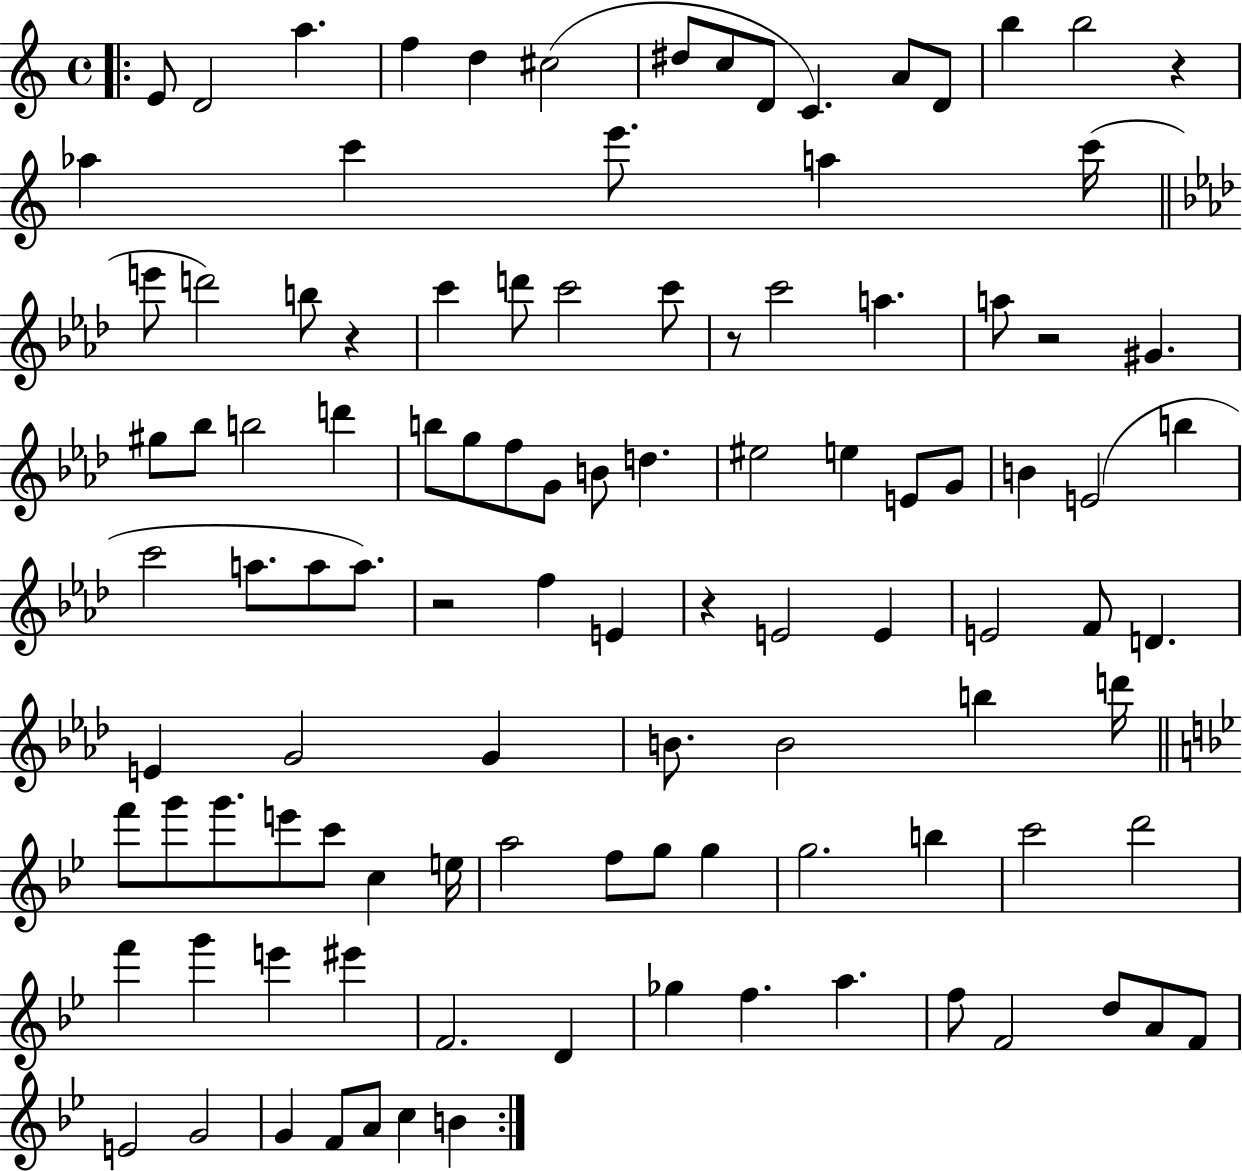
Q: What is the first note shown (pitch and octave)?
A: E4